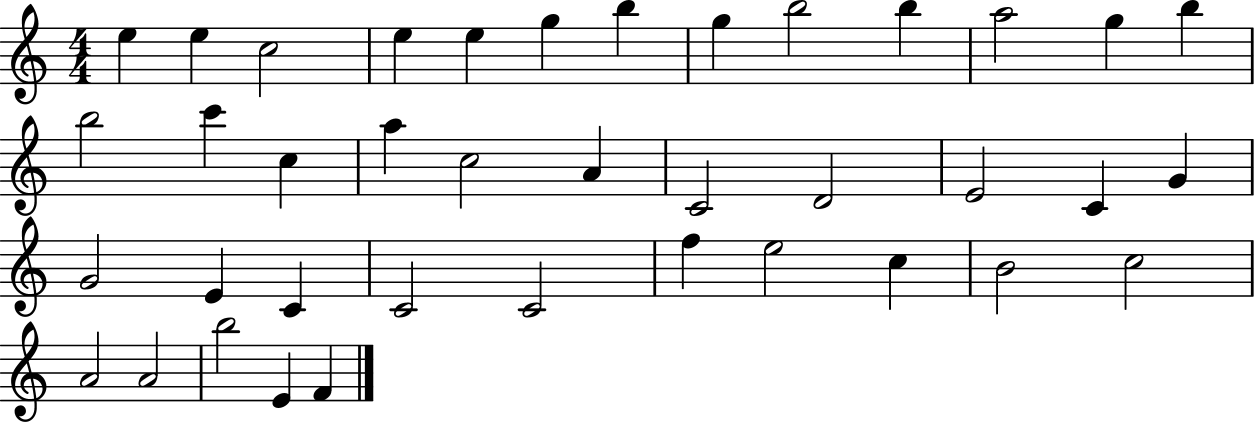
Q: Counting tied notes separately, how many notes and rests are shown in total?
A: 39